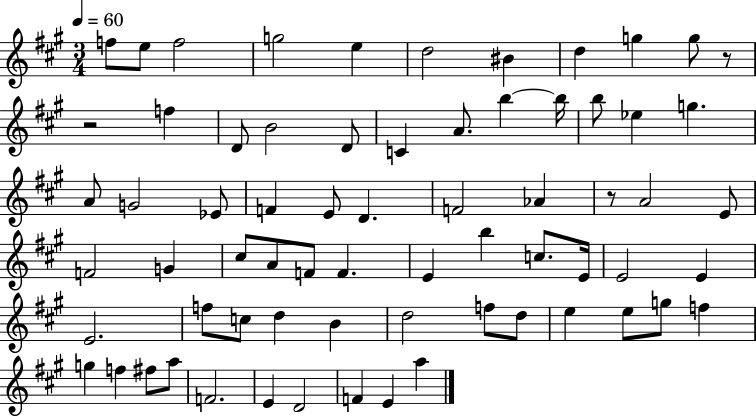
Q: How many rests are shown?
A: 3